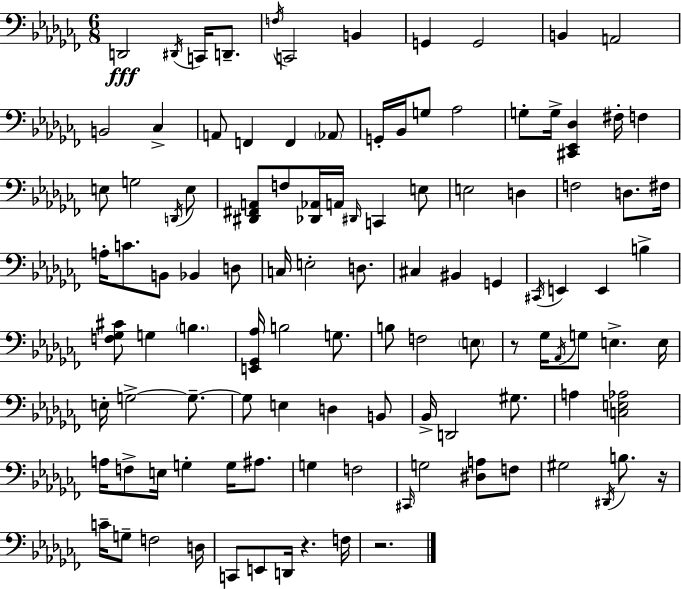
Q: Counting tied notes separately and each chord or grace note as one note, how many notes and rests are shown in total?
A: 110